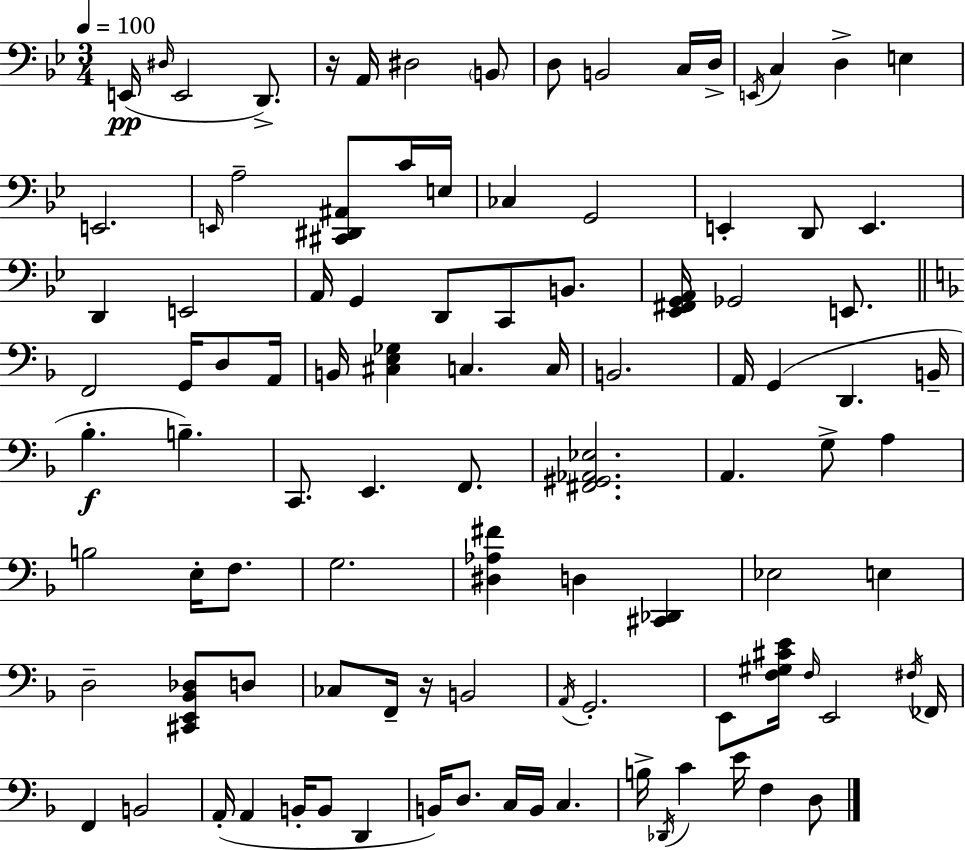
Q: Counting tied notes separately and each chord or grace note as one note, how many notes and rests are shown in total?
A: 101